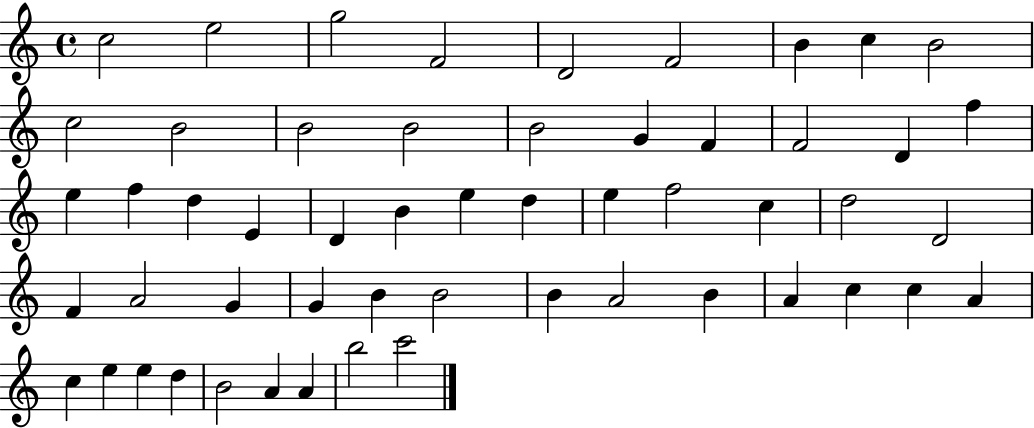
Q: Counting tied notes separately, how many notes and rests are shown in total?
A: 54